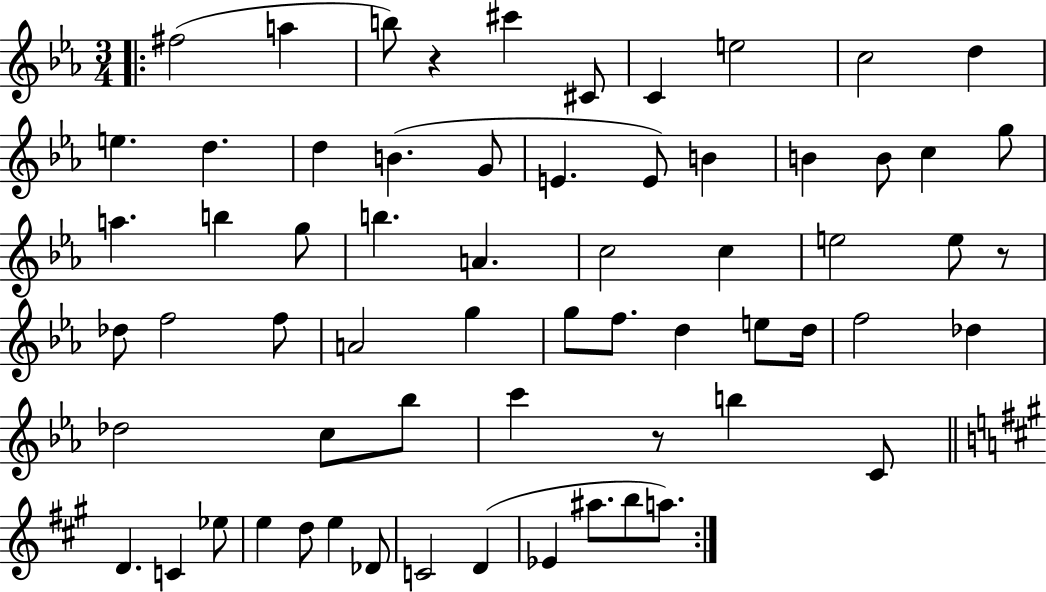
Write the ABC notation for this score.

X:1
T:
M:3/4
L:1/8
K:Eb
|: (^f4 =a2 | =b) z2 ^c'2 ^C | C2 =e4 | c4 d2 |
=e3 d3 | d2 (=B3 G | =E3 =E) =B2 | =B2 =B c2 g |
=a3 =b2 g | =b3 =A3 | c4 c2 | =e4 =e z |
_d f4 f | =A4 g2 | g f3/2 d2 =e d/2 | f4 _d2 |
_d4 c b | c'2 z =b2 C ||
K:A
D3 =C2 _e | e2 d e2 _D | =C4 (D2 | _E2 ^a3/2 b =a3/2) :|